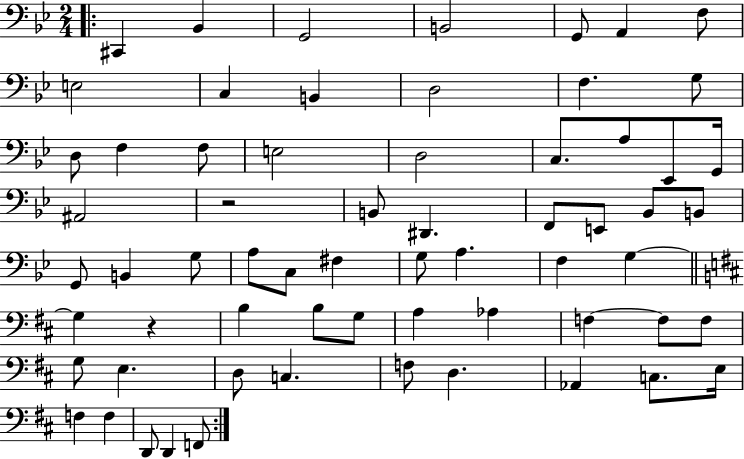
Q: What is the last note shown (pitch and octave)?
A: F2